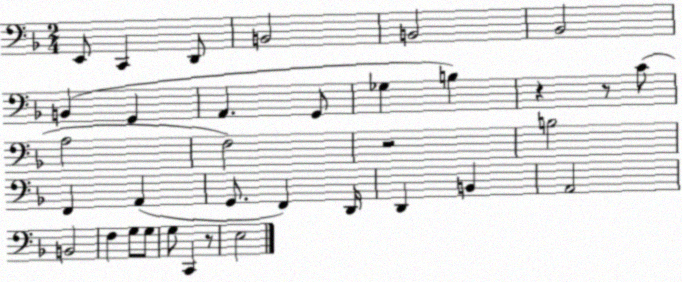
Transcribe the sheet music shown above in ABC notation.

X:1
T:
M:2/4
L:1/8
K:F clef=bass
E,, C,,2 D,, | =B,,4 | =B,,4 | B,,4 |
(=B,,2 G,,2 | A,,3 G,, | _G,2 =B,2) | z2 z (C |
A,4 | F,4) | z4 | =B,4 |
F,,2 (A,,2 | G,,3/2 F,,2) D,,/2 | D,,2 =B,,2 | A,,4 |
=B,,4 | F,2 G, G, | G, C,,2 z | E,4 |]